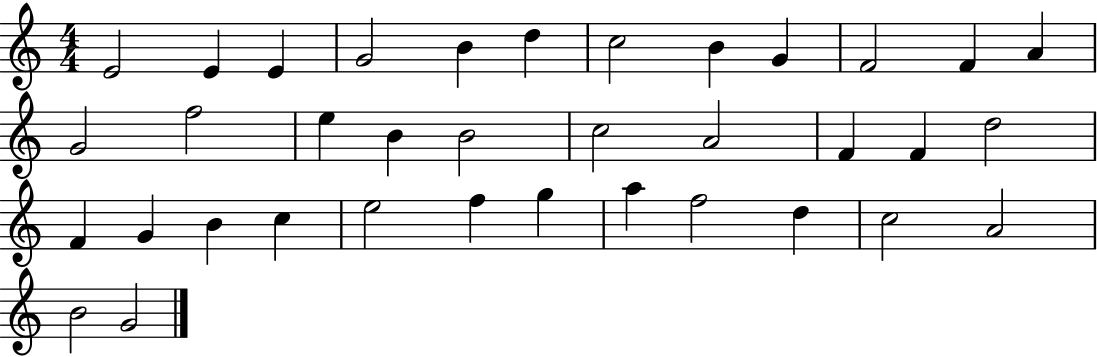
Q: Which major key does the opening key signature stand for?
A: C major